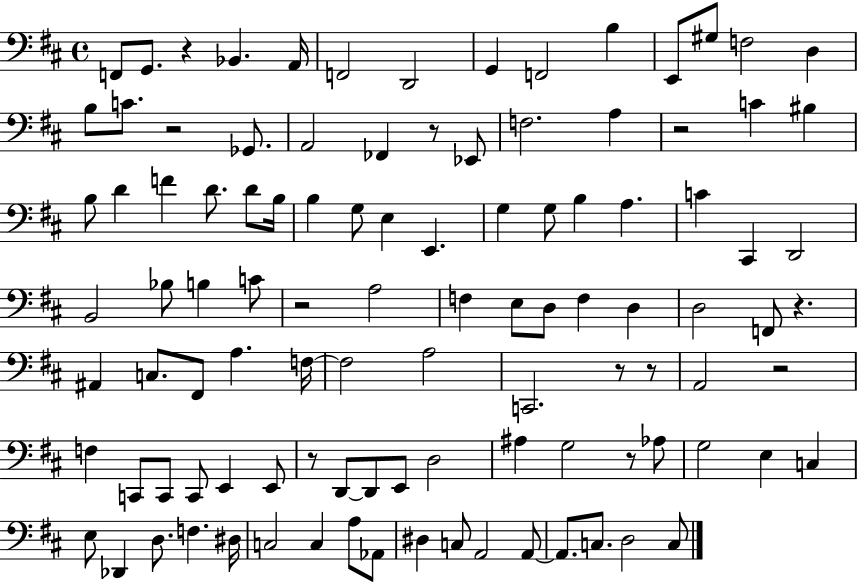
{
  \clef bass
  \time 4/4
  \defaultTimeSignature
  \key d \major
  f,8 g,8. r4 bes,4. a,16 | f,2 d,2 | g,4 f,2 b4 | e,8 gis8 f2 d4 | \break b8 c'8. r2 ges,8. | a,2 fes,4 r8 ees,8 | f2. a4 | r2 c'4 bis4 | \break b8 d'4 f'4 d'8. d'8 b16 | b4 g8 e4 e,4. | g4 g8 b4 a4. | c'4 cis,4 d,2 | \break b,2 bes8 b4 c'8 | r2 a2 | f4 e8 d8 f4 d4 | d2 f,8 r4. | \break ais,4 c8. fis,8 a4. f16~ | f2 a2 | c,2. r8 r8 | a,2 r2 | \break f4 c,8 c,8 c,8 e,4 e,8 | r8 d,8~ d,8 e,8 d2 | ais4 g2 r8 aes8 | g2 e4 c4 | \break e8 des,4 d8. f4. dis16 | c2 c4 a8 aes,8 | dis4 c8 a,2 a,8~ | a,8. c8. d2 c8 | \break \bar "|."
}